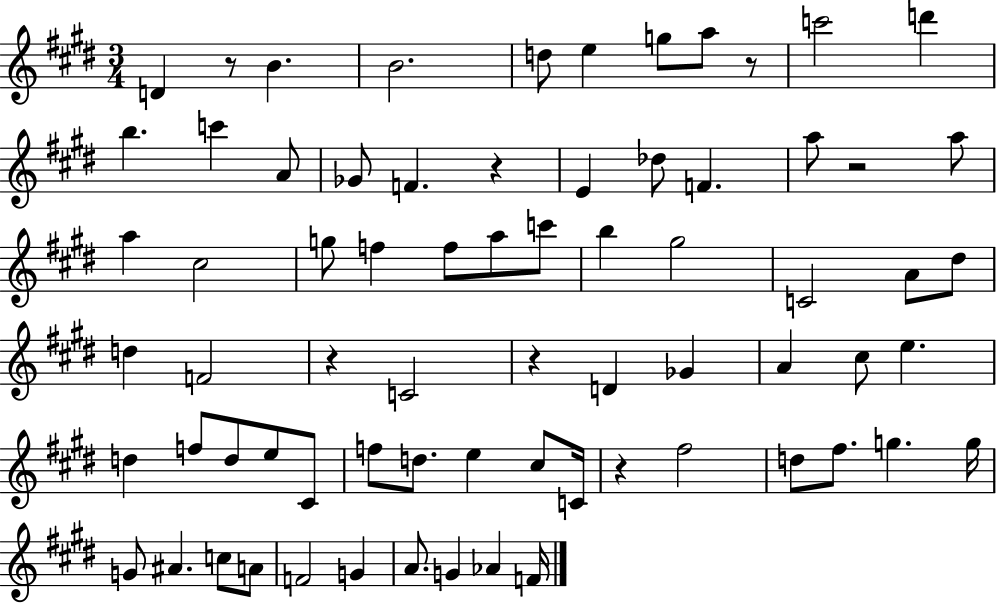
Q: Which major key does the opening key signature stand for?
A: E major